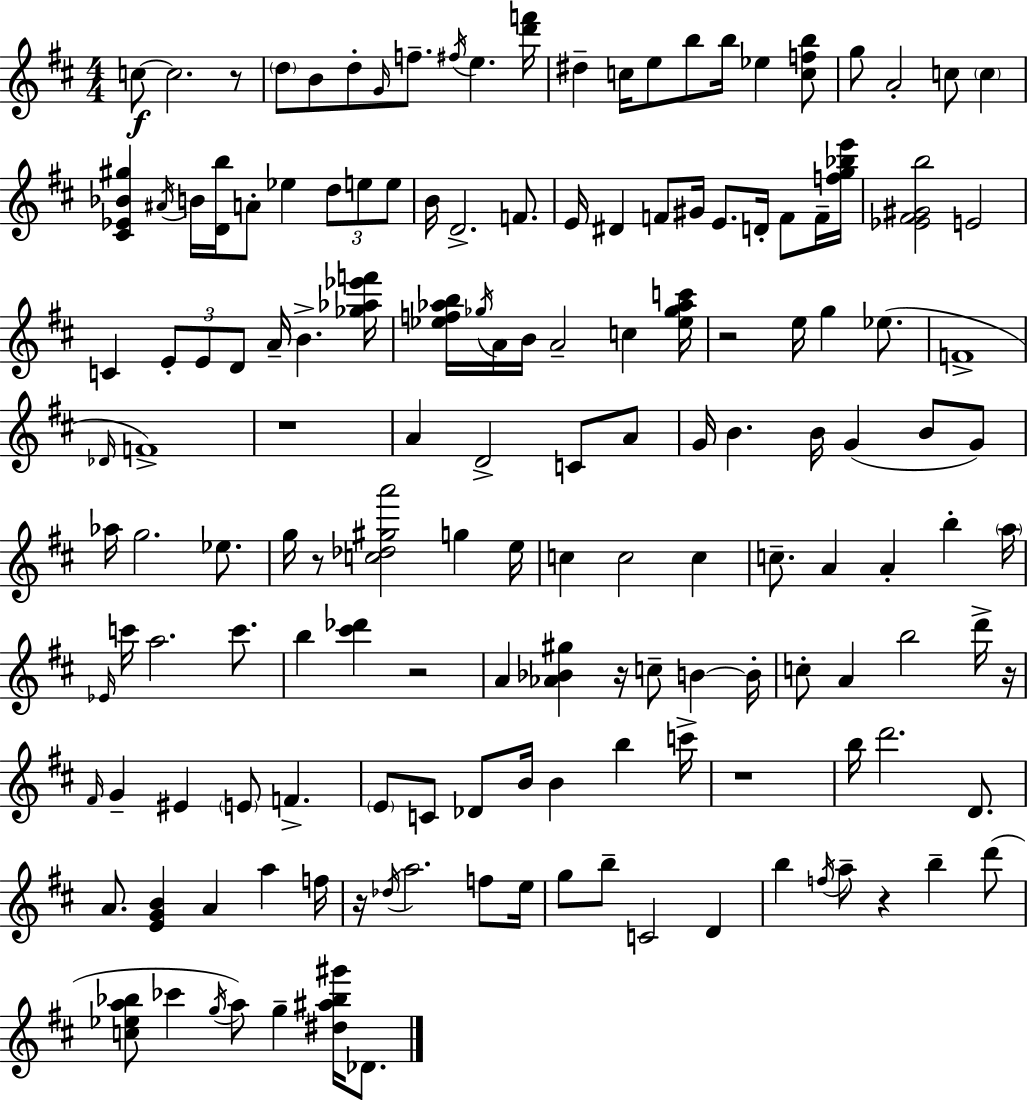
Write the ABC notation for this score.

X:1
T:
M:4/4
L:1/8
K:D
!f!=c- =c6 z | d B .d {G/2} !tenuto!=f3/2 {/^f/2} e3 [d'=f']/2 | !tenuto!^d2 =c/2 e b b/2 _e2 [=c=fb] | g .A4 =c =c2 |
[C_E_B^g]2 {/^A/2} =B/2 [D=b]/2 .=A _e2 (3d =e =e | B/2 !accent!D6 =F3/2 | E/2 ^D2 =F ^G/2 E3/2 .=D/2 =F !tenuto!=F/2 [=f=g_be']/2 | [_EF^Gb]4 =E4 |
=C2 (3.E E D !tenuto!A/2 !accent!B3 [_g_a_e'=f']/2 | [_e=f_ab]/2 {/_g/2} =A/2 B/2 !tenuto!=A4 =c2 [_e_g_a=c']/2 | z4 e/2 g2 (_e3/2 | !accent!=F8 |
{_D/2} !accent!=F8) | z8 | A2 !accent!D4 =C A | G/2 B3 B/2 (G2 B G) |
_a/2 g6 _e3/2 | g/2 z [=c_d^ga']4 =g2 e/2 | =c2 =c4 =c2 | !tenuto!=c3/2 A2 .A2 .b2 a/2 |
{_E/2} =c'/2 a6 =c'3/2 | b2 [c'_d']2 z4 | A2 [_A_B^g]2 z/2 !tenuto!=c =B2- .=B/2 | .=c A2 b4 !accent!d'/2 z/2 |
{F/2} !tenuto!G2 ^E2 =E !accent!=F3 | E =C _D B/2 B2 b2 !accent!=c'/2 | z8 | b/2 d'6 D3/2 |
A3/2 [EGB]2 A2 a2 =f/2 | z/2 {/_d/2} a6 =f e/2 | g !tenuto!b =C4 D2 | b2 {/=f/2} !tenuto!a z2 !tenuto!b2 (d' |
[=c_ea_b] _c'2 {/g/2} a) !tenuto!g2 [^d^a_b^g']/2 _D3/2 |]